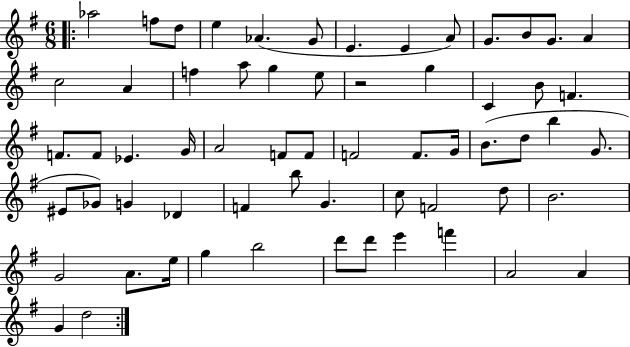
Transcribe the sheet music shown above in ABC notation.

X:1
T:
M:6/8
L:1/8
K:G
|: _a4 =f d | e2 (_A3 G | E3 E2 A) | G3/2 B G3/2 A2 |
c4 A2 | =f2 a g2 e | z4 g2 | C2 B =F3 |
=F3/2 =F _E3 G/2 | A4 =F =F | =F4 =F3/2 G/2 | (B3/2 d b2 G3/2 |
^E _G) =G2 _D2 | =F2 b G3 | c =F4 d | B6 |
G4 A3/2 e/2 | g2 b4 | d' d' e'2 =f'2 | A4 A2 |
G2 d4 :|